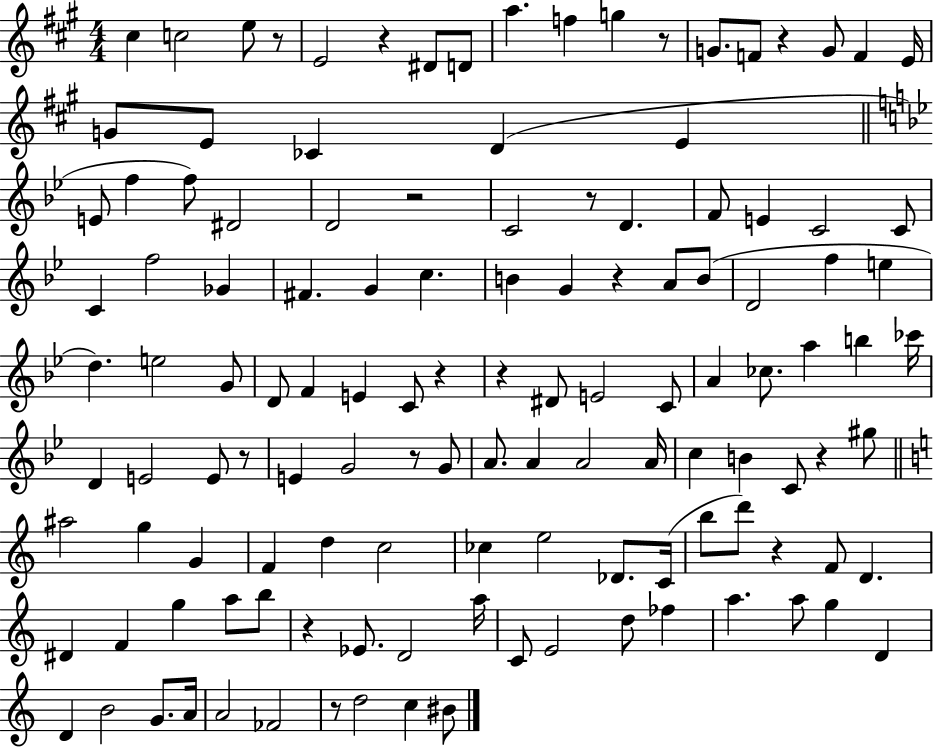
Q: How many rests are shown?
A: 15